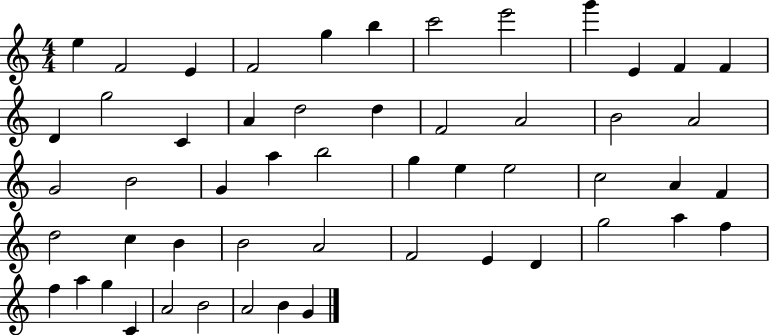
E5/q F4/h E4/q F4/h G5/q B5/q C6/h E6/h G6/q E4/q F4/q F4/q D4/q G5/h C4/q A4/q D5/h D5/q F4/h A4/h B4/h A4/h G4/h B4/h G4/q A5/q B5/h G5/q E5/q E5/h C5/h A4/q F4/q D5/h C5/q B4/q B4/h A4/h F4/h E4/q D4/q G5/h A5/q F5/q F5/q A5/q G5/q C4/q A4/h B4/h A4/h B4/q G4/q